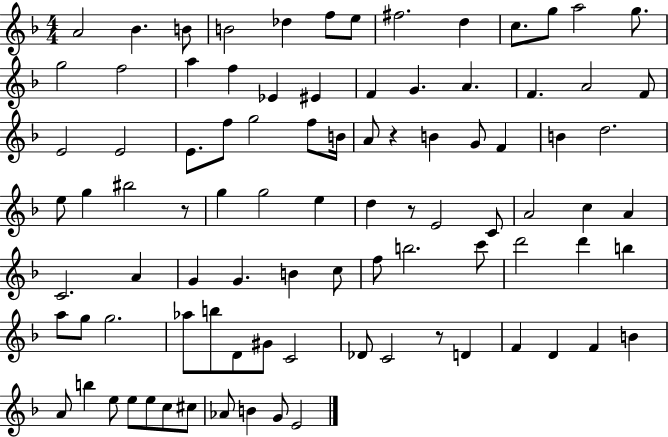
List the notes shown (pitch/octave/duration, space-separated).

A4/h Bb4/q. B4/e B4/h Db5/q F5/e E5/e F#5/h. D5/q C5/e. G5/e A5/h G5/e. G5/h F5/h A5/q F5/q Eb4/q E#4/q F4/q G4/q. A4/q. F4/q. A4/h F4/e E4/h E4/h E4/e. F5/e G5/h F5/e B4/s A4/e R/q B4/q G4/e F4/q B4/q D5/h. E5/e G5/q B#5/h R/e G5/q G5/h E5/q D5/q R/e E4/h C4/e A4/h C5/q A4/q C4/h. A4/q G4/q G4/q. B4/q C5/e F5/e B5/h. C6/e D6/h D6/q B5/q A5/e G5/e G5/h. Ab5/e B5/e D4/e G#4/e C4/h Db4/e C4/h R/e D4/q F4/q D4/q F4/q B4/q A4/e B5/q E5/e E5/e E5/e C5/e C#5/e Ab4/e B4/q G4/e E4/h